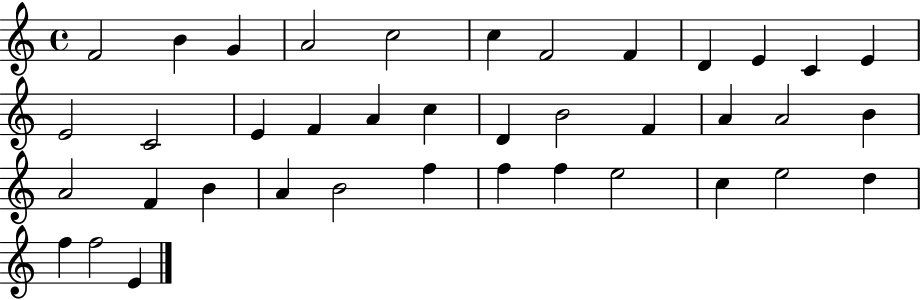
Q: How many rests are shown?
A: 0